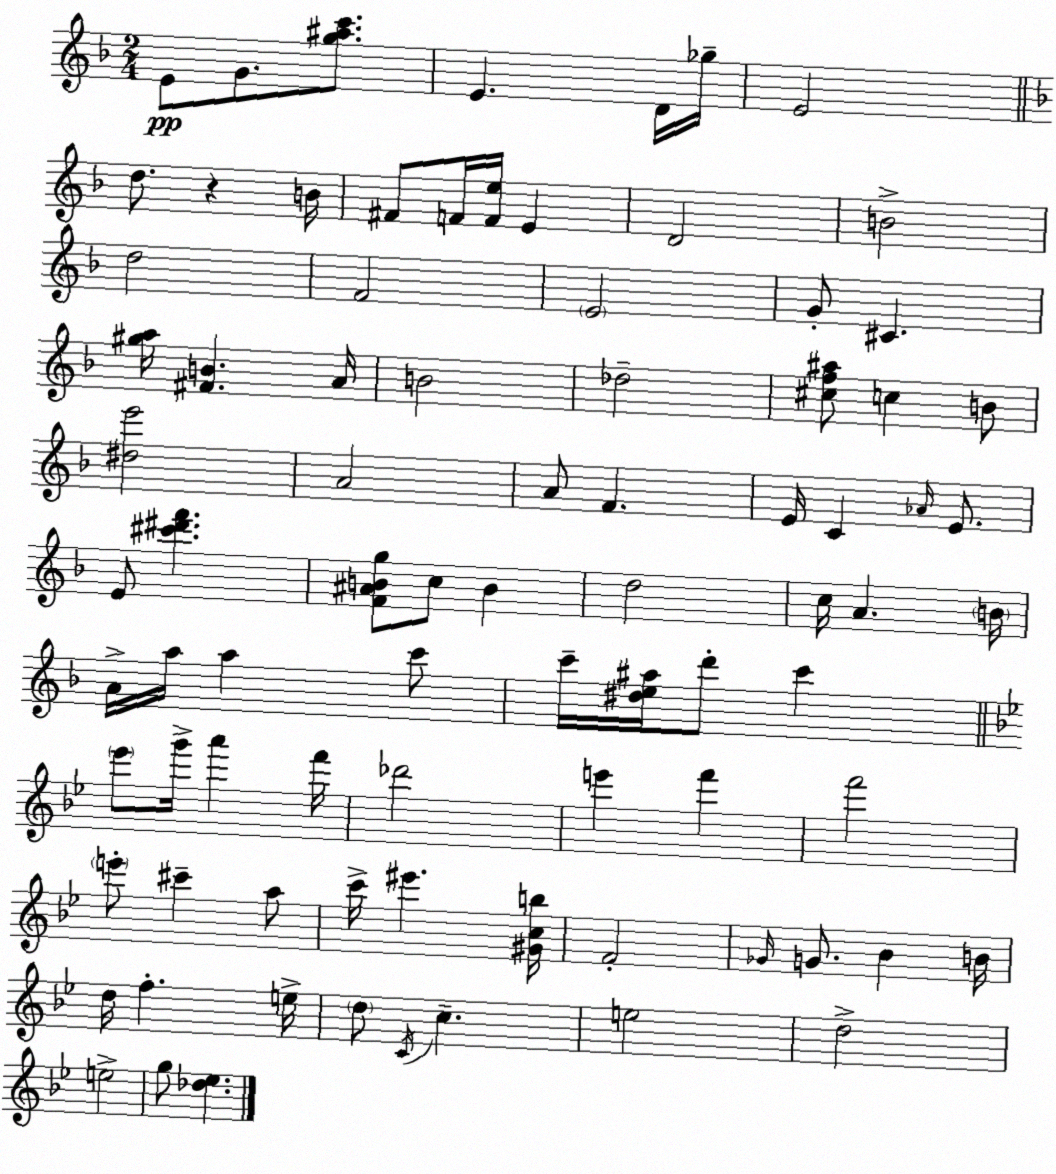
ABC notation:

X:1
T:
M:2/4
L:1/8
K:F
!pp!E G3/2 [g^ac']3/2 | E3 D/2 !tenuto!_g/2 | E4 ||
K:F
d3/2 z2 =B/2 | ^F =F/2 [=Fe]/2 E2 | D4 | !accent!=B4 |
d4 | F4 | E4 | .G ^C3 |
[^ga]/2 [^F=B]3 A/2 | =B4 | !tenuto!_d4 | [^cf^a] =c2 =B |
[^de']4 | A4 | A F3 | E/2 C2 {_A/2} E3/2 |
E [^c'^d'f']3 | [F^A=Bg] c =B2 | d4 | c/2 A3 =B/2 |
!accent!A/2 a/2 a2 c' | !tenuto!c'/2 [^de^a]/2 .=d' c'2 ||
K:Bb
e' !accent!g'/2 a'2 f'/2 | _d'4 | =e'2 f'2 | f'4 |
.=e' !tenuto!^c'2 a | !accent!c'/2 ^e'3 [^Gc=b]/2 | .F4 | {_G/2} =G3/2 B2 =B/2 |
d/2 .f3 !accent!=e/2 | d {/C/2} !tenuto!c3 | =e4 | !accent!d4 |
!accent!=e4 | g [_de]3 |]